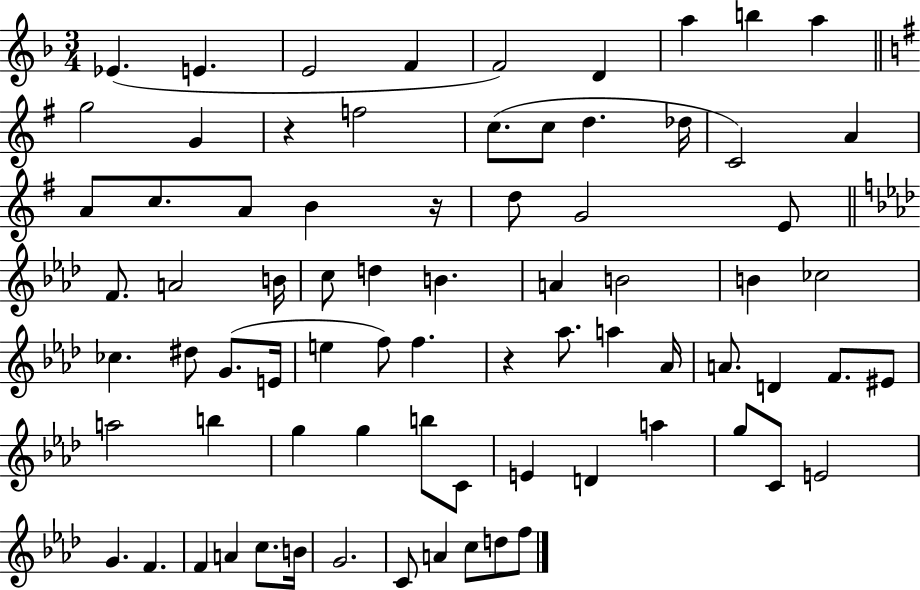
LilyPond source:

{
  \clef treble
  \numericTimeSignature
  \time 3/4
  \key f \major
  ees'4.( e'4. | e'2 f'4 | f'2) d'4 | a''4 b''4 a''4 | \break \bar "||" \break \key g \major g''2 g'4 | r4 f''2 | c''8.( c''8 d''4. des''16 | c'2) a'4 | \break a'8 c''8. a'8 b'4 r16 | d''8 g'2 e'8 | \bar "||" \break \key aes \major f'8. a'2 b'16 | c''8 d''4 b'4. | a'4 b'2 | b'4 ces''2 | \break ces''4. dis''8 g'8.( e'16 | e''4 f''8) f''4. | r4 aes''8. a''4 aes'16 | a'8. d'4 f'8. eis'8 | \break a''2 b''4 | g''4 g''4 b''8 c'8 | e'4 d'4 a''4 | g''8 c'8 e'2 | \break g'4. f'4. | f'4 a'4 c''8. b'16 | g'2. | c'8 a'4 c''8 d''8 f''8 | \break \bar "|."
}